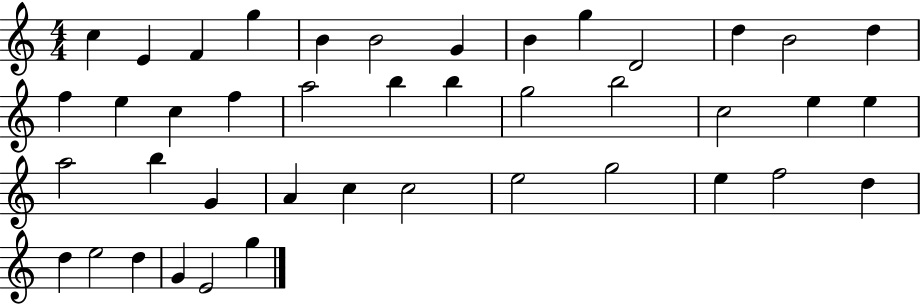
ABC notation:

X:1
T:
M:4/4
L:1/8
K:C
c2 E2 F2 g2 | B2 B4 G2 | B2 g2 D4 | d2 B4 d2 |
f2 e2 c2 f2 | a4 b2 b2 | g4 b4 | c4 e2 e2 |
a4 b2 G2 | A2 c2 c4 | e4 g4 | e2 f4 d2 |
d2 e4 d2 | G2 E4 g2 |]